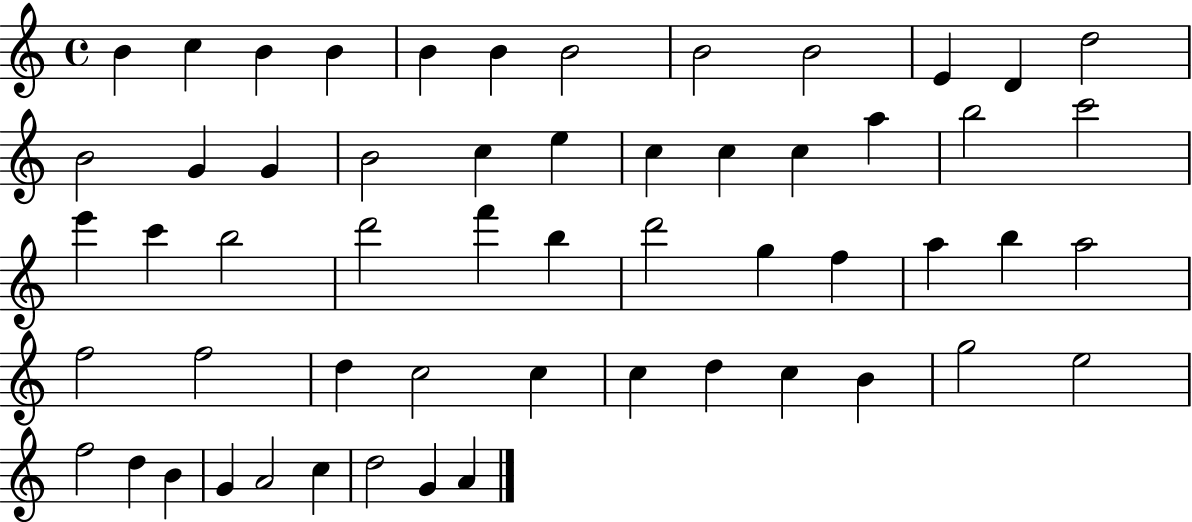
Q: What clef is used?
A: treble